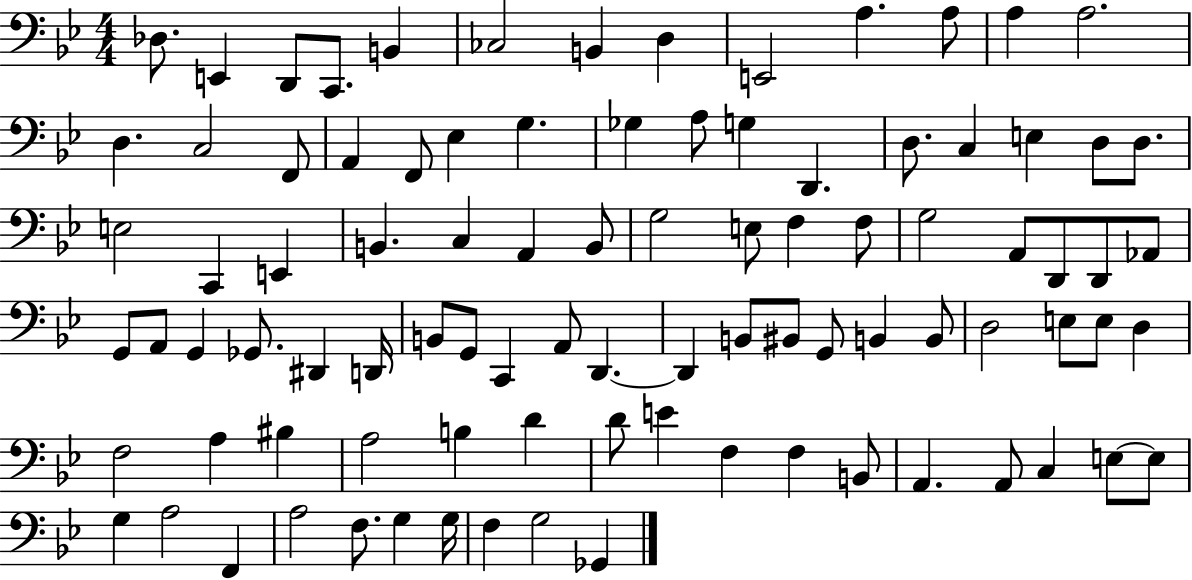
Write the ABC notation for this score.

X:1
T:
M:4/4
L:1/8
K:Bb clef=bass
_D,3/2 =E,,2 =D,, C,,3/2 =B,,2 | _C,4 =B,,2 D,2 | =E,,4 A,3 A, | A,2 A,6 |
D,3 C,4 F,, | A,,2 F,, E,2 G,3 | _G,2 A, =G,2 D,,3 | D,3/2 C,2 =E,2 D, D,3/2 |
=E,4 C,,2 =E,,2 | =B,,3 C,2 A,,2 =B,, | G,4 =E, F,2 F, | G,4 A,, D,, D,, _A,, |
G,, A,, G,,2 _G,,3/2 ^D,,2 =D,,/2 | =B,, G,, C,,2 A,, D,,3- | D,,2 =B,, ^B,, G,, =B,,2 =B,, | D,4 =E, =E, D,2 |
F,4 A,2 ^B,2 | A,4 =B,2 D2 | D =E2 F,2 F,2 =B,, | A,,3 A,, C,2 =E,- =E, |
G,2 A,4 F,,2 | A,4 F,3/2 G,2 G,/2 | F,2 G,4 _G,,2 |]